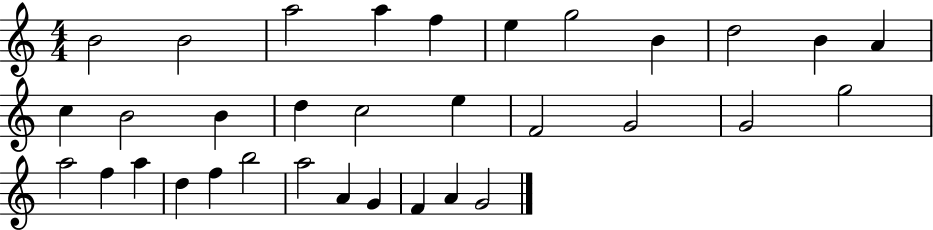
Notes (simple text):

B4/h B4/h A5/h A5/q F5/q E5/q G5/h B4/q D5/h B4/q A4/q C5/q B4/h B4/q D5/q C5/h E5/q F4/h G4/h G4/h G5/h A5/h F5/q A5/q D5/q F5/q B5/h A5/h A4/q G4/q F4/q A4/q G4/h